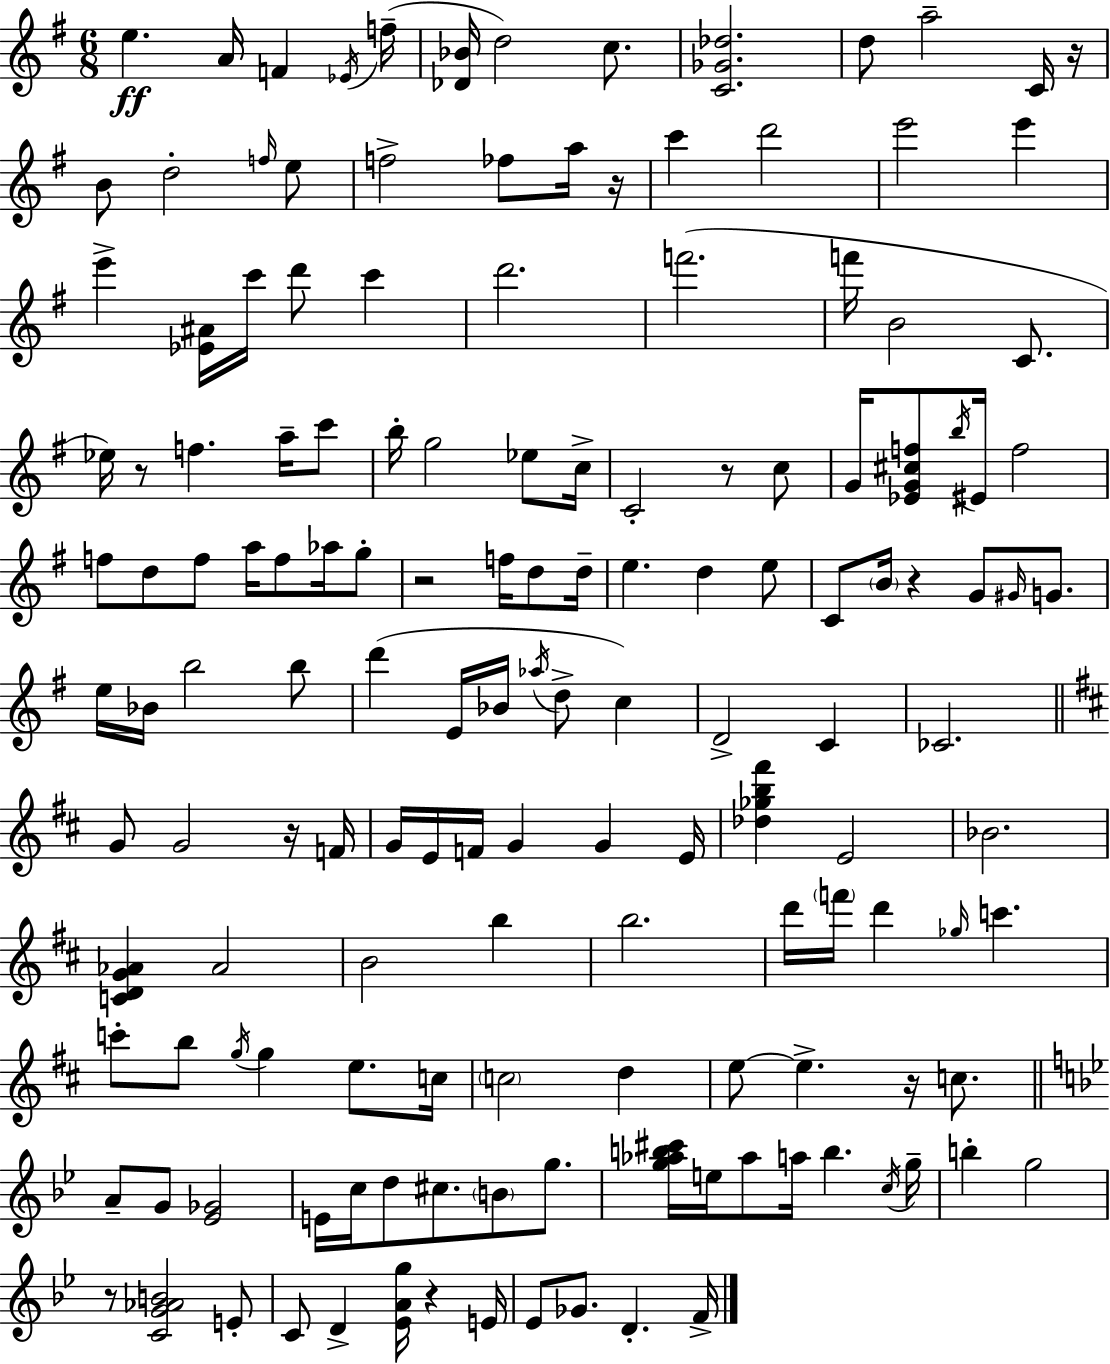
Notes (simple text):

E5/q. A4/s F4/q {Eb4/s} F5/s [Db4,Bb4]/s D5/h C5/e. [C4,Gb4,Db5]/h. D5/e A5/h C4/s R/s B4/e D5/h {F5/s} E5/e F5/h Fb5/e A5/s R/s C6/q D6/h E6/h E6/q E6/q [Eb4,A#4]/s C6/s D6/e C6/q D6/h. F6/h. F6/s B4/h C4/e. Eb5/s R/e F5/q. A5/s C6/e B5/s G5/h Eb5/e C5/s C4/h R/e C5/e G4/s [Eb4,G4,C#5,F5]/e {B5/s} E#4/s F5/h F5/e D5/e F5/e A5/s F5/e Ab5/s G5/e R/h F5/s D5/e D5/s E5/q. D5/q E5/e C4/e B4/s R/q G4/e {G#4/s} G4/e. E5/s Bb4/s B5/h B5/e D6/q E4/s Bb4/s {Ab5/s} D5/e C5/q D4/h C4/q Cb4/h. G4/e G4/h R/s F4/s G4/s E4/s F4/s G4/q G4/q E4/s [Db5,Gb5,B5,F#6]/q E4/h Bb4/h. [C4,D4,G4,Ab4]/q Ab4/h B4/h B5/q B5/h. D6/s F6/s D6/q {Gb5/s} C6/q. C6/e B5/e {G5/s} G5/q E5/e. C5/s C5/h D5/q E5/e E5/q. R/s C5/e. A4/e G4/e [Eb4,Gb4]/h E4/s C5/s D5/e C#5/e. B4/e G5/e. [G5,Ab5,B5,C#6]/s E5/s Ab5/e A5/s B5/q. {C5/s} G5/s B5/q G5/h R/e [C4,G4,Ab4,B4]/h E4/e C4/e D4/q [Eb4,A4,G5]/s R/q E4/s Eb4/e Gb4/e. D4/q. F4/s